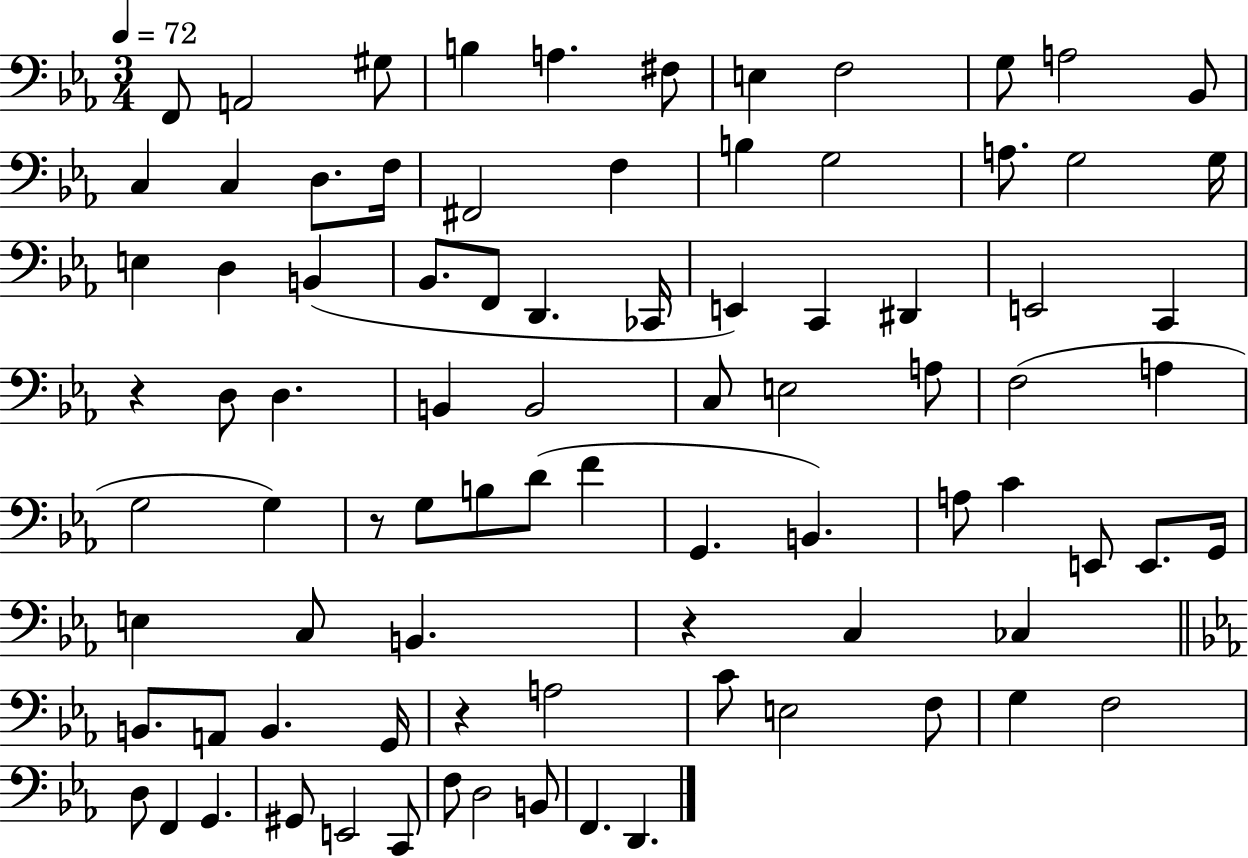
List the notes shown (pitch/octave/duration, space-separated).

F2/e A2/h G#3/e B3/q A3/q. F#3/e E3/q F3/h G3/e A3/h Bb2/e C3/q C3/q D3/e. F3/s F#2/h F3/q B3/q G3/h A3/e. G3/h G3/s E3/q D3/q B2/q Bb2/e. F2/e D2/q. Cb2/s E2/q C2/q D#2/q E2/h C2/q R/q D3/e D3/q. B2/q B2/h C3/e E3/h A3/e F3/h A3/q G3/h G3/q R/e G3/e B3/e D4/e F4/q G2/q. B2/q. A3/e C4/q E2/e E2/e. G2/s E3/q C3/e B2/q. R/q C3/q Cb3/q B2/e. A2/e B2/q. G2/s R/q A3/h C4/e E3/h F3/e G3/q F3/h D3/e F2/q G2/q. G#2/e E2/h C2/e F3/e D3/h B2/e F2/q. D2/q.